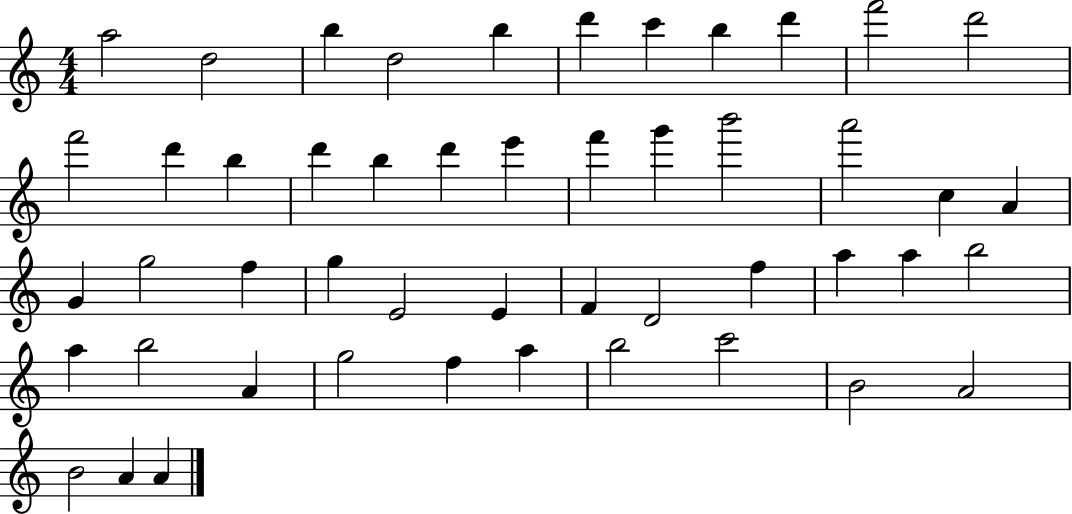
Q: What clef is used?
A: treble